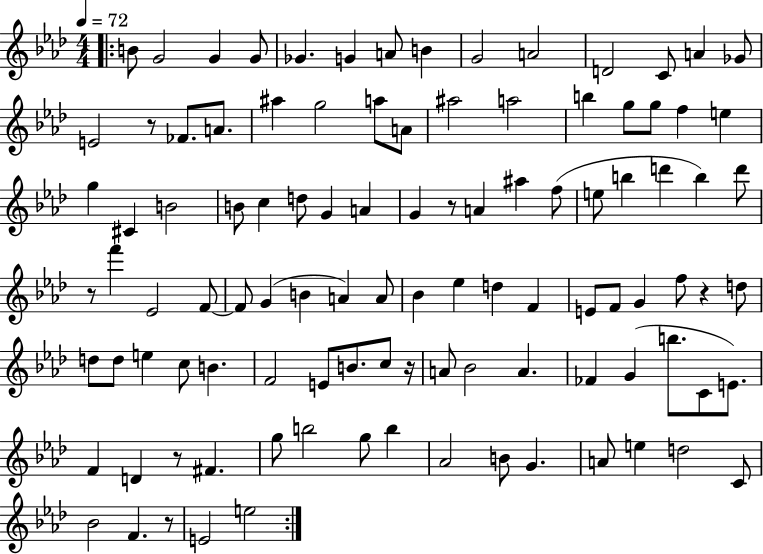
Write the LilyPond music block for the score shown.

{
  \clef treble
  \numericTimeSignature
  \time 4/4
  \key aes \major
  \tempo 4 = 72
  \repeat volta 2 { \bar ".|:" b'8 g'2 g'4 g'8 | ges'4. g'4 a'8 b'4 | g'2 a'2 | d'2 c'8 a'4 ges'8 | \break e'2 r8 fes'8. a'8. | ais''4 g''2 a''8 a'8 | ais''2 a''2 | b''4 g''8 g''8 f''4 e''4 | \break g''4 cis'4 b'2 | b'8 c''4 d''8 g'4 a'4 | g'4 r8 a'4 ais''4 f''8( | e''8 b''4 d'''4 b''4) d'''8 | \break r8 f'''4 ees'2 f'8~ | f'8 g'4( b'4 a'4) a'8 | bes'4 ees''4 d''4 f'4 | e'8 f'8 g'4 f''8 r4 d''8 | \break d''8 d''8 e''4 c''8 b'4. | f'2 e'8 b'8. c''8 r16 | a'8 bes'2 a'4. | fes'4 g'4( b''8. c'8 e'8.) | \break f'4 d'4 r8 fis'4. | g''8 b''2 g''8 b''4 | aes'2 b'8 g'4. | a'8 e''4 d''2 c'8 | \break bes'2 f'4. r8 | e'2 e''2 | }
}